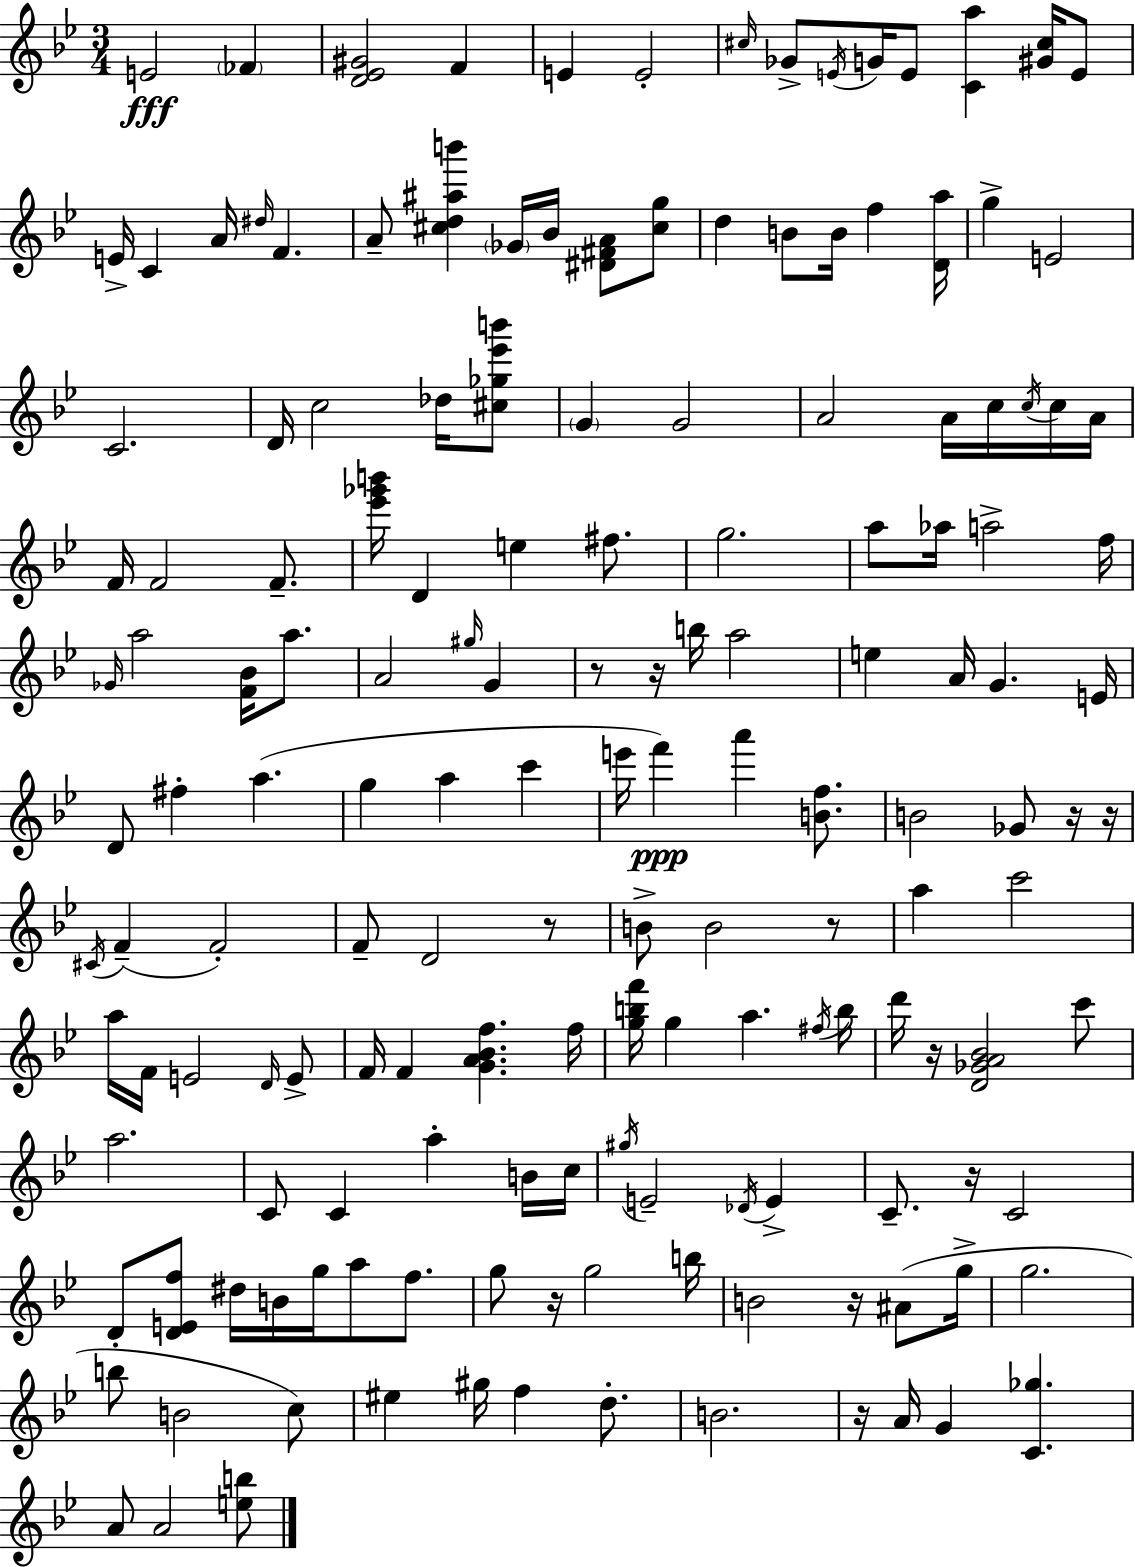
X:1
T:
M:3/4
L:1/8
K:Gm
!fff!=E4 _F2 | [DE^G]4 F2 | =E2 .=E4 | {^c/2} !accent!_G {/=E/2} =G/2 =E [=Ca]2 [^G^c]/2 =E |
!accent!=E/2 C2 A/2 {^d/2} F3 | !tenuto!A [^cd^a=b']2 _G/2 _B/2 [^D^F=A] [^c=g] | d2 =B =B/2 f2 [Da]/2 | !accent!g2 =E4 |
C6 | D/2 c4 _d/2 [^c_ge'=b'] | G2 G4 | A4 A/2 c/2 {/c/2} c/2 A/2 |
F/2 F4 !tenuto!F3/2 | [e'_g'=b']/2 D2 =e2 ^f3/2 | g6 | a _a/2 !accent!=a4 f/2 |
{_G/2} a4 [FB]/2 a3/2 | A4 {^g/2} =G2 | z z/2 =b/2 a4 | =e2 A/2 G3 =E/2 |
D .^f2 (a3 | g2 a2 c'2 | =e'/2 !ppp!f'2) a'2 [=Bf]3/2 | =B4 _G z/2 z/2 |
{/^C/2} (!tenuto!F2 .F4) | !tenuto!F D4 z | !accent!=B =B4 z | a2 c'4 |
a/2 F/2 =E4 {D/2} !accent!=E | F/2 F2 [GABf]3 f/2 | [g=bf']/2 g2 a3 {/^f/2} =b/2 | d'/2 z/2 [D_GAB]4 c' |
a6 | C C2 .a2 =B/2 c/2 | {/^g/2} !tenuto!=E4 {/_D/2} !accent!=E2 | !tenuto!C3/2 z/2 C4 |
.D [D=Ef] ^d/2 =B/2 g/2 a f3/2 | g z/2 g4 =b/2 | =B4 z/2 (^A !accent!g/2 | g6 |
=b =B4 c) | ^e2 ^g/2 f2 .d3/2 | =B6 | z/2 A/2 G2 [C_g]3 |
A A4 [=e=b] |]